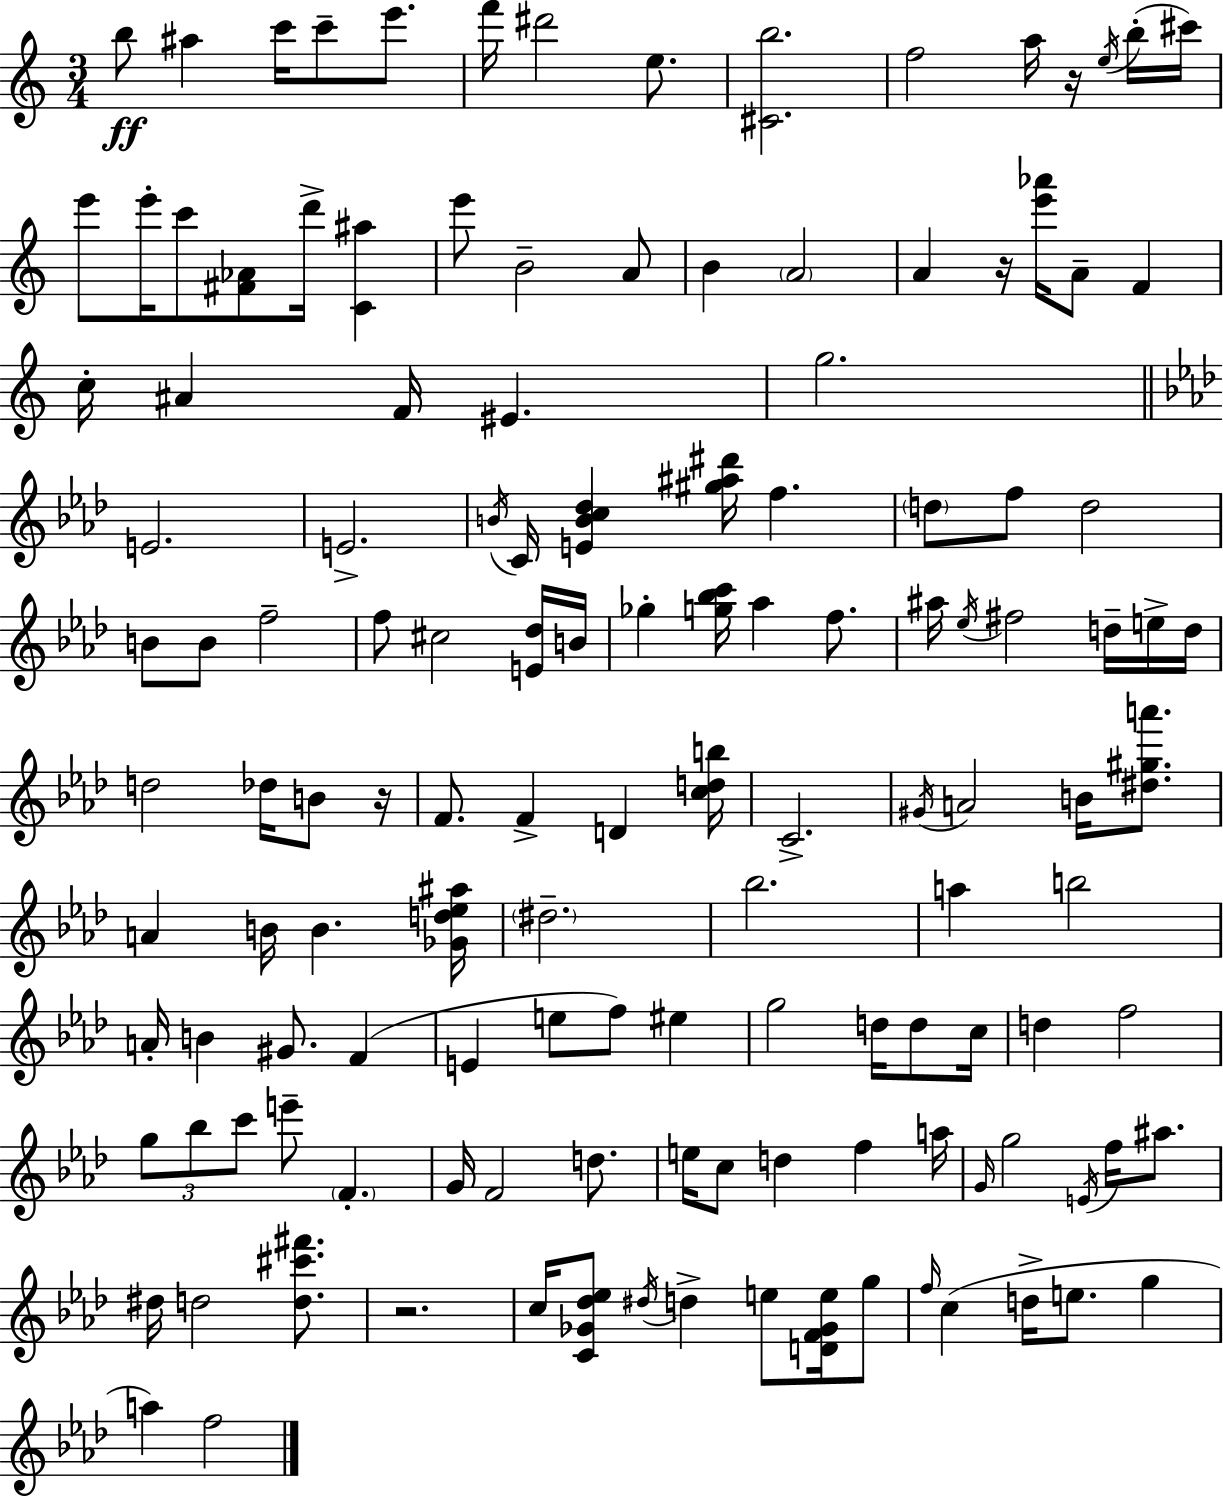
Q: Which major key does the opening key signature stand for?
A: C major